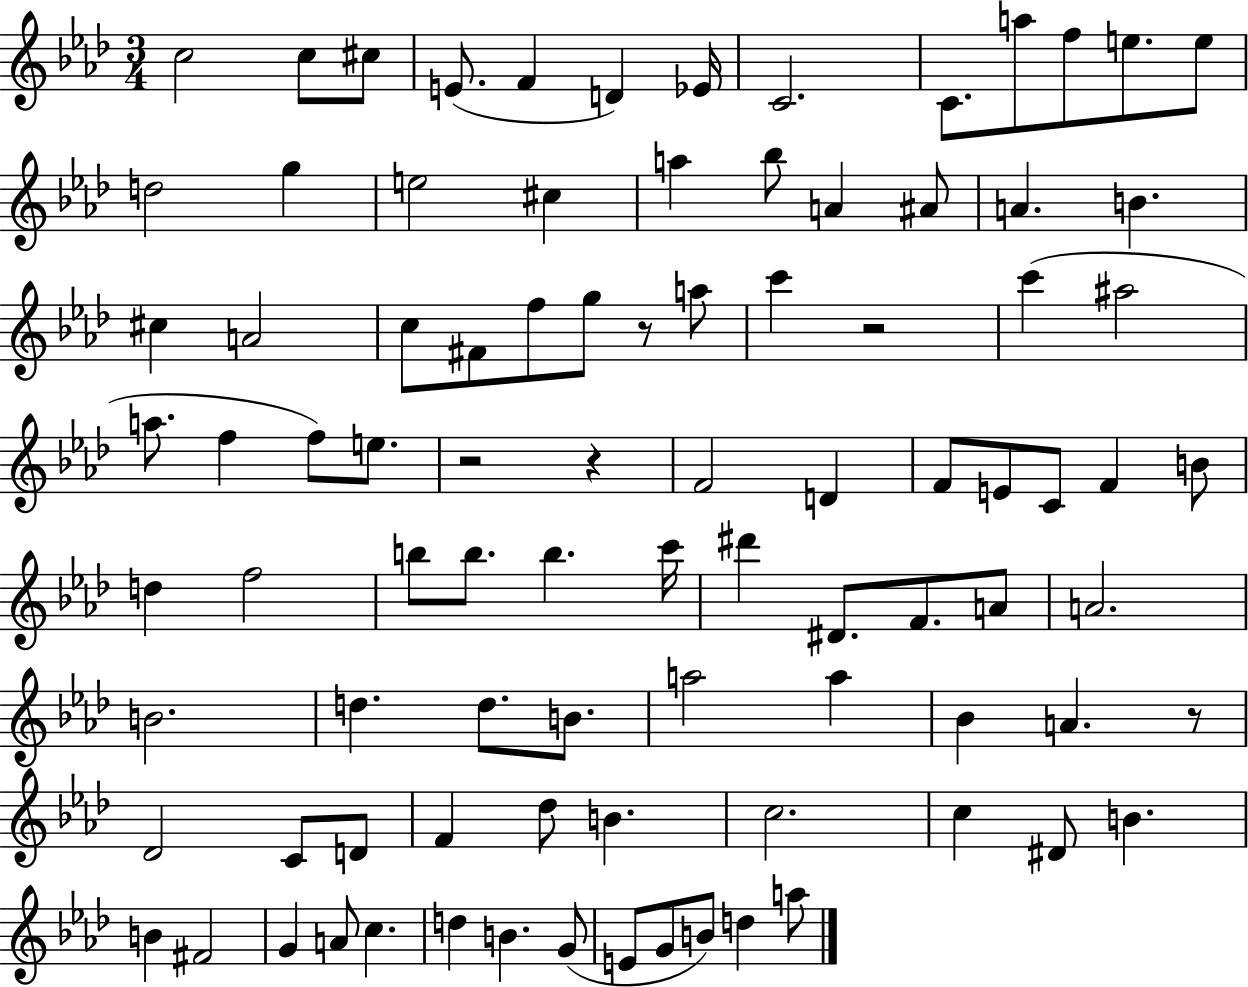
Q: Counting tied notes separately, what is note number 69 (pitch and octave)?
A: B4